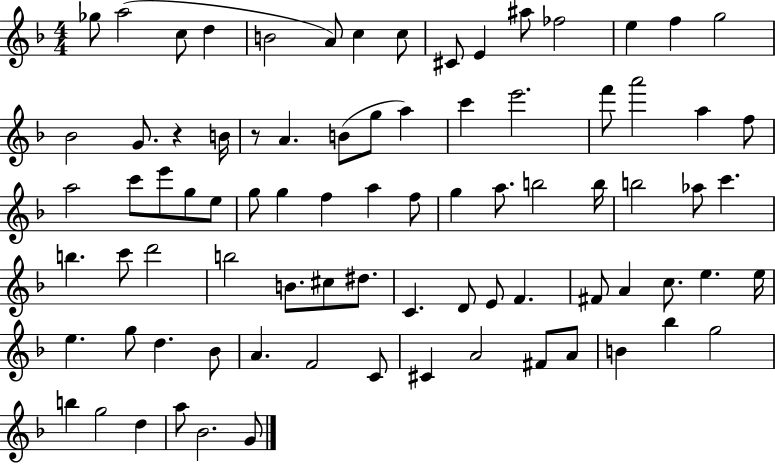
{
  \clef treble
  \numericTimeSignature
  \time 4/4
  \key f \major
  ges''8 a''2( c''8 d''4 | b'2 a'8) c''4 c''8 | cis'8 e'4 ais''8 fes''2 | e''4 f''4 g''2 | \break bes'2 g'8. r4 b'16 | r8 a'4. b'8( g''8 a''4) | c'''4 e'''2. | f'''8 a'''2 a''4 f''8 | \break a''2 c'''8 e'''8 g''8 e''8 | g''8 g''4 f''4 a''4 f''8 | g''4 a''8. b''2 b''16 | b''2 aes''8 c'''4. | \break b''4. c'''8 d'''2 | b''2 b'8. cis''8 dis''8. | c'4. d'8 e'8 f'4. | fis'8 a'4 c''8. e''4. e''16 | \break e''4. g''8 d''4. bes'8 | a'4. f'2 c'8 | cis'4 a'2 fis'8 a'8 | b'4 bes''4 g''2 | \break b''4 g''2 d''4 | a''8 bes'2. g'8 | \bar "|."
}